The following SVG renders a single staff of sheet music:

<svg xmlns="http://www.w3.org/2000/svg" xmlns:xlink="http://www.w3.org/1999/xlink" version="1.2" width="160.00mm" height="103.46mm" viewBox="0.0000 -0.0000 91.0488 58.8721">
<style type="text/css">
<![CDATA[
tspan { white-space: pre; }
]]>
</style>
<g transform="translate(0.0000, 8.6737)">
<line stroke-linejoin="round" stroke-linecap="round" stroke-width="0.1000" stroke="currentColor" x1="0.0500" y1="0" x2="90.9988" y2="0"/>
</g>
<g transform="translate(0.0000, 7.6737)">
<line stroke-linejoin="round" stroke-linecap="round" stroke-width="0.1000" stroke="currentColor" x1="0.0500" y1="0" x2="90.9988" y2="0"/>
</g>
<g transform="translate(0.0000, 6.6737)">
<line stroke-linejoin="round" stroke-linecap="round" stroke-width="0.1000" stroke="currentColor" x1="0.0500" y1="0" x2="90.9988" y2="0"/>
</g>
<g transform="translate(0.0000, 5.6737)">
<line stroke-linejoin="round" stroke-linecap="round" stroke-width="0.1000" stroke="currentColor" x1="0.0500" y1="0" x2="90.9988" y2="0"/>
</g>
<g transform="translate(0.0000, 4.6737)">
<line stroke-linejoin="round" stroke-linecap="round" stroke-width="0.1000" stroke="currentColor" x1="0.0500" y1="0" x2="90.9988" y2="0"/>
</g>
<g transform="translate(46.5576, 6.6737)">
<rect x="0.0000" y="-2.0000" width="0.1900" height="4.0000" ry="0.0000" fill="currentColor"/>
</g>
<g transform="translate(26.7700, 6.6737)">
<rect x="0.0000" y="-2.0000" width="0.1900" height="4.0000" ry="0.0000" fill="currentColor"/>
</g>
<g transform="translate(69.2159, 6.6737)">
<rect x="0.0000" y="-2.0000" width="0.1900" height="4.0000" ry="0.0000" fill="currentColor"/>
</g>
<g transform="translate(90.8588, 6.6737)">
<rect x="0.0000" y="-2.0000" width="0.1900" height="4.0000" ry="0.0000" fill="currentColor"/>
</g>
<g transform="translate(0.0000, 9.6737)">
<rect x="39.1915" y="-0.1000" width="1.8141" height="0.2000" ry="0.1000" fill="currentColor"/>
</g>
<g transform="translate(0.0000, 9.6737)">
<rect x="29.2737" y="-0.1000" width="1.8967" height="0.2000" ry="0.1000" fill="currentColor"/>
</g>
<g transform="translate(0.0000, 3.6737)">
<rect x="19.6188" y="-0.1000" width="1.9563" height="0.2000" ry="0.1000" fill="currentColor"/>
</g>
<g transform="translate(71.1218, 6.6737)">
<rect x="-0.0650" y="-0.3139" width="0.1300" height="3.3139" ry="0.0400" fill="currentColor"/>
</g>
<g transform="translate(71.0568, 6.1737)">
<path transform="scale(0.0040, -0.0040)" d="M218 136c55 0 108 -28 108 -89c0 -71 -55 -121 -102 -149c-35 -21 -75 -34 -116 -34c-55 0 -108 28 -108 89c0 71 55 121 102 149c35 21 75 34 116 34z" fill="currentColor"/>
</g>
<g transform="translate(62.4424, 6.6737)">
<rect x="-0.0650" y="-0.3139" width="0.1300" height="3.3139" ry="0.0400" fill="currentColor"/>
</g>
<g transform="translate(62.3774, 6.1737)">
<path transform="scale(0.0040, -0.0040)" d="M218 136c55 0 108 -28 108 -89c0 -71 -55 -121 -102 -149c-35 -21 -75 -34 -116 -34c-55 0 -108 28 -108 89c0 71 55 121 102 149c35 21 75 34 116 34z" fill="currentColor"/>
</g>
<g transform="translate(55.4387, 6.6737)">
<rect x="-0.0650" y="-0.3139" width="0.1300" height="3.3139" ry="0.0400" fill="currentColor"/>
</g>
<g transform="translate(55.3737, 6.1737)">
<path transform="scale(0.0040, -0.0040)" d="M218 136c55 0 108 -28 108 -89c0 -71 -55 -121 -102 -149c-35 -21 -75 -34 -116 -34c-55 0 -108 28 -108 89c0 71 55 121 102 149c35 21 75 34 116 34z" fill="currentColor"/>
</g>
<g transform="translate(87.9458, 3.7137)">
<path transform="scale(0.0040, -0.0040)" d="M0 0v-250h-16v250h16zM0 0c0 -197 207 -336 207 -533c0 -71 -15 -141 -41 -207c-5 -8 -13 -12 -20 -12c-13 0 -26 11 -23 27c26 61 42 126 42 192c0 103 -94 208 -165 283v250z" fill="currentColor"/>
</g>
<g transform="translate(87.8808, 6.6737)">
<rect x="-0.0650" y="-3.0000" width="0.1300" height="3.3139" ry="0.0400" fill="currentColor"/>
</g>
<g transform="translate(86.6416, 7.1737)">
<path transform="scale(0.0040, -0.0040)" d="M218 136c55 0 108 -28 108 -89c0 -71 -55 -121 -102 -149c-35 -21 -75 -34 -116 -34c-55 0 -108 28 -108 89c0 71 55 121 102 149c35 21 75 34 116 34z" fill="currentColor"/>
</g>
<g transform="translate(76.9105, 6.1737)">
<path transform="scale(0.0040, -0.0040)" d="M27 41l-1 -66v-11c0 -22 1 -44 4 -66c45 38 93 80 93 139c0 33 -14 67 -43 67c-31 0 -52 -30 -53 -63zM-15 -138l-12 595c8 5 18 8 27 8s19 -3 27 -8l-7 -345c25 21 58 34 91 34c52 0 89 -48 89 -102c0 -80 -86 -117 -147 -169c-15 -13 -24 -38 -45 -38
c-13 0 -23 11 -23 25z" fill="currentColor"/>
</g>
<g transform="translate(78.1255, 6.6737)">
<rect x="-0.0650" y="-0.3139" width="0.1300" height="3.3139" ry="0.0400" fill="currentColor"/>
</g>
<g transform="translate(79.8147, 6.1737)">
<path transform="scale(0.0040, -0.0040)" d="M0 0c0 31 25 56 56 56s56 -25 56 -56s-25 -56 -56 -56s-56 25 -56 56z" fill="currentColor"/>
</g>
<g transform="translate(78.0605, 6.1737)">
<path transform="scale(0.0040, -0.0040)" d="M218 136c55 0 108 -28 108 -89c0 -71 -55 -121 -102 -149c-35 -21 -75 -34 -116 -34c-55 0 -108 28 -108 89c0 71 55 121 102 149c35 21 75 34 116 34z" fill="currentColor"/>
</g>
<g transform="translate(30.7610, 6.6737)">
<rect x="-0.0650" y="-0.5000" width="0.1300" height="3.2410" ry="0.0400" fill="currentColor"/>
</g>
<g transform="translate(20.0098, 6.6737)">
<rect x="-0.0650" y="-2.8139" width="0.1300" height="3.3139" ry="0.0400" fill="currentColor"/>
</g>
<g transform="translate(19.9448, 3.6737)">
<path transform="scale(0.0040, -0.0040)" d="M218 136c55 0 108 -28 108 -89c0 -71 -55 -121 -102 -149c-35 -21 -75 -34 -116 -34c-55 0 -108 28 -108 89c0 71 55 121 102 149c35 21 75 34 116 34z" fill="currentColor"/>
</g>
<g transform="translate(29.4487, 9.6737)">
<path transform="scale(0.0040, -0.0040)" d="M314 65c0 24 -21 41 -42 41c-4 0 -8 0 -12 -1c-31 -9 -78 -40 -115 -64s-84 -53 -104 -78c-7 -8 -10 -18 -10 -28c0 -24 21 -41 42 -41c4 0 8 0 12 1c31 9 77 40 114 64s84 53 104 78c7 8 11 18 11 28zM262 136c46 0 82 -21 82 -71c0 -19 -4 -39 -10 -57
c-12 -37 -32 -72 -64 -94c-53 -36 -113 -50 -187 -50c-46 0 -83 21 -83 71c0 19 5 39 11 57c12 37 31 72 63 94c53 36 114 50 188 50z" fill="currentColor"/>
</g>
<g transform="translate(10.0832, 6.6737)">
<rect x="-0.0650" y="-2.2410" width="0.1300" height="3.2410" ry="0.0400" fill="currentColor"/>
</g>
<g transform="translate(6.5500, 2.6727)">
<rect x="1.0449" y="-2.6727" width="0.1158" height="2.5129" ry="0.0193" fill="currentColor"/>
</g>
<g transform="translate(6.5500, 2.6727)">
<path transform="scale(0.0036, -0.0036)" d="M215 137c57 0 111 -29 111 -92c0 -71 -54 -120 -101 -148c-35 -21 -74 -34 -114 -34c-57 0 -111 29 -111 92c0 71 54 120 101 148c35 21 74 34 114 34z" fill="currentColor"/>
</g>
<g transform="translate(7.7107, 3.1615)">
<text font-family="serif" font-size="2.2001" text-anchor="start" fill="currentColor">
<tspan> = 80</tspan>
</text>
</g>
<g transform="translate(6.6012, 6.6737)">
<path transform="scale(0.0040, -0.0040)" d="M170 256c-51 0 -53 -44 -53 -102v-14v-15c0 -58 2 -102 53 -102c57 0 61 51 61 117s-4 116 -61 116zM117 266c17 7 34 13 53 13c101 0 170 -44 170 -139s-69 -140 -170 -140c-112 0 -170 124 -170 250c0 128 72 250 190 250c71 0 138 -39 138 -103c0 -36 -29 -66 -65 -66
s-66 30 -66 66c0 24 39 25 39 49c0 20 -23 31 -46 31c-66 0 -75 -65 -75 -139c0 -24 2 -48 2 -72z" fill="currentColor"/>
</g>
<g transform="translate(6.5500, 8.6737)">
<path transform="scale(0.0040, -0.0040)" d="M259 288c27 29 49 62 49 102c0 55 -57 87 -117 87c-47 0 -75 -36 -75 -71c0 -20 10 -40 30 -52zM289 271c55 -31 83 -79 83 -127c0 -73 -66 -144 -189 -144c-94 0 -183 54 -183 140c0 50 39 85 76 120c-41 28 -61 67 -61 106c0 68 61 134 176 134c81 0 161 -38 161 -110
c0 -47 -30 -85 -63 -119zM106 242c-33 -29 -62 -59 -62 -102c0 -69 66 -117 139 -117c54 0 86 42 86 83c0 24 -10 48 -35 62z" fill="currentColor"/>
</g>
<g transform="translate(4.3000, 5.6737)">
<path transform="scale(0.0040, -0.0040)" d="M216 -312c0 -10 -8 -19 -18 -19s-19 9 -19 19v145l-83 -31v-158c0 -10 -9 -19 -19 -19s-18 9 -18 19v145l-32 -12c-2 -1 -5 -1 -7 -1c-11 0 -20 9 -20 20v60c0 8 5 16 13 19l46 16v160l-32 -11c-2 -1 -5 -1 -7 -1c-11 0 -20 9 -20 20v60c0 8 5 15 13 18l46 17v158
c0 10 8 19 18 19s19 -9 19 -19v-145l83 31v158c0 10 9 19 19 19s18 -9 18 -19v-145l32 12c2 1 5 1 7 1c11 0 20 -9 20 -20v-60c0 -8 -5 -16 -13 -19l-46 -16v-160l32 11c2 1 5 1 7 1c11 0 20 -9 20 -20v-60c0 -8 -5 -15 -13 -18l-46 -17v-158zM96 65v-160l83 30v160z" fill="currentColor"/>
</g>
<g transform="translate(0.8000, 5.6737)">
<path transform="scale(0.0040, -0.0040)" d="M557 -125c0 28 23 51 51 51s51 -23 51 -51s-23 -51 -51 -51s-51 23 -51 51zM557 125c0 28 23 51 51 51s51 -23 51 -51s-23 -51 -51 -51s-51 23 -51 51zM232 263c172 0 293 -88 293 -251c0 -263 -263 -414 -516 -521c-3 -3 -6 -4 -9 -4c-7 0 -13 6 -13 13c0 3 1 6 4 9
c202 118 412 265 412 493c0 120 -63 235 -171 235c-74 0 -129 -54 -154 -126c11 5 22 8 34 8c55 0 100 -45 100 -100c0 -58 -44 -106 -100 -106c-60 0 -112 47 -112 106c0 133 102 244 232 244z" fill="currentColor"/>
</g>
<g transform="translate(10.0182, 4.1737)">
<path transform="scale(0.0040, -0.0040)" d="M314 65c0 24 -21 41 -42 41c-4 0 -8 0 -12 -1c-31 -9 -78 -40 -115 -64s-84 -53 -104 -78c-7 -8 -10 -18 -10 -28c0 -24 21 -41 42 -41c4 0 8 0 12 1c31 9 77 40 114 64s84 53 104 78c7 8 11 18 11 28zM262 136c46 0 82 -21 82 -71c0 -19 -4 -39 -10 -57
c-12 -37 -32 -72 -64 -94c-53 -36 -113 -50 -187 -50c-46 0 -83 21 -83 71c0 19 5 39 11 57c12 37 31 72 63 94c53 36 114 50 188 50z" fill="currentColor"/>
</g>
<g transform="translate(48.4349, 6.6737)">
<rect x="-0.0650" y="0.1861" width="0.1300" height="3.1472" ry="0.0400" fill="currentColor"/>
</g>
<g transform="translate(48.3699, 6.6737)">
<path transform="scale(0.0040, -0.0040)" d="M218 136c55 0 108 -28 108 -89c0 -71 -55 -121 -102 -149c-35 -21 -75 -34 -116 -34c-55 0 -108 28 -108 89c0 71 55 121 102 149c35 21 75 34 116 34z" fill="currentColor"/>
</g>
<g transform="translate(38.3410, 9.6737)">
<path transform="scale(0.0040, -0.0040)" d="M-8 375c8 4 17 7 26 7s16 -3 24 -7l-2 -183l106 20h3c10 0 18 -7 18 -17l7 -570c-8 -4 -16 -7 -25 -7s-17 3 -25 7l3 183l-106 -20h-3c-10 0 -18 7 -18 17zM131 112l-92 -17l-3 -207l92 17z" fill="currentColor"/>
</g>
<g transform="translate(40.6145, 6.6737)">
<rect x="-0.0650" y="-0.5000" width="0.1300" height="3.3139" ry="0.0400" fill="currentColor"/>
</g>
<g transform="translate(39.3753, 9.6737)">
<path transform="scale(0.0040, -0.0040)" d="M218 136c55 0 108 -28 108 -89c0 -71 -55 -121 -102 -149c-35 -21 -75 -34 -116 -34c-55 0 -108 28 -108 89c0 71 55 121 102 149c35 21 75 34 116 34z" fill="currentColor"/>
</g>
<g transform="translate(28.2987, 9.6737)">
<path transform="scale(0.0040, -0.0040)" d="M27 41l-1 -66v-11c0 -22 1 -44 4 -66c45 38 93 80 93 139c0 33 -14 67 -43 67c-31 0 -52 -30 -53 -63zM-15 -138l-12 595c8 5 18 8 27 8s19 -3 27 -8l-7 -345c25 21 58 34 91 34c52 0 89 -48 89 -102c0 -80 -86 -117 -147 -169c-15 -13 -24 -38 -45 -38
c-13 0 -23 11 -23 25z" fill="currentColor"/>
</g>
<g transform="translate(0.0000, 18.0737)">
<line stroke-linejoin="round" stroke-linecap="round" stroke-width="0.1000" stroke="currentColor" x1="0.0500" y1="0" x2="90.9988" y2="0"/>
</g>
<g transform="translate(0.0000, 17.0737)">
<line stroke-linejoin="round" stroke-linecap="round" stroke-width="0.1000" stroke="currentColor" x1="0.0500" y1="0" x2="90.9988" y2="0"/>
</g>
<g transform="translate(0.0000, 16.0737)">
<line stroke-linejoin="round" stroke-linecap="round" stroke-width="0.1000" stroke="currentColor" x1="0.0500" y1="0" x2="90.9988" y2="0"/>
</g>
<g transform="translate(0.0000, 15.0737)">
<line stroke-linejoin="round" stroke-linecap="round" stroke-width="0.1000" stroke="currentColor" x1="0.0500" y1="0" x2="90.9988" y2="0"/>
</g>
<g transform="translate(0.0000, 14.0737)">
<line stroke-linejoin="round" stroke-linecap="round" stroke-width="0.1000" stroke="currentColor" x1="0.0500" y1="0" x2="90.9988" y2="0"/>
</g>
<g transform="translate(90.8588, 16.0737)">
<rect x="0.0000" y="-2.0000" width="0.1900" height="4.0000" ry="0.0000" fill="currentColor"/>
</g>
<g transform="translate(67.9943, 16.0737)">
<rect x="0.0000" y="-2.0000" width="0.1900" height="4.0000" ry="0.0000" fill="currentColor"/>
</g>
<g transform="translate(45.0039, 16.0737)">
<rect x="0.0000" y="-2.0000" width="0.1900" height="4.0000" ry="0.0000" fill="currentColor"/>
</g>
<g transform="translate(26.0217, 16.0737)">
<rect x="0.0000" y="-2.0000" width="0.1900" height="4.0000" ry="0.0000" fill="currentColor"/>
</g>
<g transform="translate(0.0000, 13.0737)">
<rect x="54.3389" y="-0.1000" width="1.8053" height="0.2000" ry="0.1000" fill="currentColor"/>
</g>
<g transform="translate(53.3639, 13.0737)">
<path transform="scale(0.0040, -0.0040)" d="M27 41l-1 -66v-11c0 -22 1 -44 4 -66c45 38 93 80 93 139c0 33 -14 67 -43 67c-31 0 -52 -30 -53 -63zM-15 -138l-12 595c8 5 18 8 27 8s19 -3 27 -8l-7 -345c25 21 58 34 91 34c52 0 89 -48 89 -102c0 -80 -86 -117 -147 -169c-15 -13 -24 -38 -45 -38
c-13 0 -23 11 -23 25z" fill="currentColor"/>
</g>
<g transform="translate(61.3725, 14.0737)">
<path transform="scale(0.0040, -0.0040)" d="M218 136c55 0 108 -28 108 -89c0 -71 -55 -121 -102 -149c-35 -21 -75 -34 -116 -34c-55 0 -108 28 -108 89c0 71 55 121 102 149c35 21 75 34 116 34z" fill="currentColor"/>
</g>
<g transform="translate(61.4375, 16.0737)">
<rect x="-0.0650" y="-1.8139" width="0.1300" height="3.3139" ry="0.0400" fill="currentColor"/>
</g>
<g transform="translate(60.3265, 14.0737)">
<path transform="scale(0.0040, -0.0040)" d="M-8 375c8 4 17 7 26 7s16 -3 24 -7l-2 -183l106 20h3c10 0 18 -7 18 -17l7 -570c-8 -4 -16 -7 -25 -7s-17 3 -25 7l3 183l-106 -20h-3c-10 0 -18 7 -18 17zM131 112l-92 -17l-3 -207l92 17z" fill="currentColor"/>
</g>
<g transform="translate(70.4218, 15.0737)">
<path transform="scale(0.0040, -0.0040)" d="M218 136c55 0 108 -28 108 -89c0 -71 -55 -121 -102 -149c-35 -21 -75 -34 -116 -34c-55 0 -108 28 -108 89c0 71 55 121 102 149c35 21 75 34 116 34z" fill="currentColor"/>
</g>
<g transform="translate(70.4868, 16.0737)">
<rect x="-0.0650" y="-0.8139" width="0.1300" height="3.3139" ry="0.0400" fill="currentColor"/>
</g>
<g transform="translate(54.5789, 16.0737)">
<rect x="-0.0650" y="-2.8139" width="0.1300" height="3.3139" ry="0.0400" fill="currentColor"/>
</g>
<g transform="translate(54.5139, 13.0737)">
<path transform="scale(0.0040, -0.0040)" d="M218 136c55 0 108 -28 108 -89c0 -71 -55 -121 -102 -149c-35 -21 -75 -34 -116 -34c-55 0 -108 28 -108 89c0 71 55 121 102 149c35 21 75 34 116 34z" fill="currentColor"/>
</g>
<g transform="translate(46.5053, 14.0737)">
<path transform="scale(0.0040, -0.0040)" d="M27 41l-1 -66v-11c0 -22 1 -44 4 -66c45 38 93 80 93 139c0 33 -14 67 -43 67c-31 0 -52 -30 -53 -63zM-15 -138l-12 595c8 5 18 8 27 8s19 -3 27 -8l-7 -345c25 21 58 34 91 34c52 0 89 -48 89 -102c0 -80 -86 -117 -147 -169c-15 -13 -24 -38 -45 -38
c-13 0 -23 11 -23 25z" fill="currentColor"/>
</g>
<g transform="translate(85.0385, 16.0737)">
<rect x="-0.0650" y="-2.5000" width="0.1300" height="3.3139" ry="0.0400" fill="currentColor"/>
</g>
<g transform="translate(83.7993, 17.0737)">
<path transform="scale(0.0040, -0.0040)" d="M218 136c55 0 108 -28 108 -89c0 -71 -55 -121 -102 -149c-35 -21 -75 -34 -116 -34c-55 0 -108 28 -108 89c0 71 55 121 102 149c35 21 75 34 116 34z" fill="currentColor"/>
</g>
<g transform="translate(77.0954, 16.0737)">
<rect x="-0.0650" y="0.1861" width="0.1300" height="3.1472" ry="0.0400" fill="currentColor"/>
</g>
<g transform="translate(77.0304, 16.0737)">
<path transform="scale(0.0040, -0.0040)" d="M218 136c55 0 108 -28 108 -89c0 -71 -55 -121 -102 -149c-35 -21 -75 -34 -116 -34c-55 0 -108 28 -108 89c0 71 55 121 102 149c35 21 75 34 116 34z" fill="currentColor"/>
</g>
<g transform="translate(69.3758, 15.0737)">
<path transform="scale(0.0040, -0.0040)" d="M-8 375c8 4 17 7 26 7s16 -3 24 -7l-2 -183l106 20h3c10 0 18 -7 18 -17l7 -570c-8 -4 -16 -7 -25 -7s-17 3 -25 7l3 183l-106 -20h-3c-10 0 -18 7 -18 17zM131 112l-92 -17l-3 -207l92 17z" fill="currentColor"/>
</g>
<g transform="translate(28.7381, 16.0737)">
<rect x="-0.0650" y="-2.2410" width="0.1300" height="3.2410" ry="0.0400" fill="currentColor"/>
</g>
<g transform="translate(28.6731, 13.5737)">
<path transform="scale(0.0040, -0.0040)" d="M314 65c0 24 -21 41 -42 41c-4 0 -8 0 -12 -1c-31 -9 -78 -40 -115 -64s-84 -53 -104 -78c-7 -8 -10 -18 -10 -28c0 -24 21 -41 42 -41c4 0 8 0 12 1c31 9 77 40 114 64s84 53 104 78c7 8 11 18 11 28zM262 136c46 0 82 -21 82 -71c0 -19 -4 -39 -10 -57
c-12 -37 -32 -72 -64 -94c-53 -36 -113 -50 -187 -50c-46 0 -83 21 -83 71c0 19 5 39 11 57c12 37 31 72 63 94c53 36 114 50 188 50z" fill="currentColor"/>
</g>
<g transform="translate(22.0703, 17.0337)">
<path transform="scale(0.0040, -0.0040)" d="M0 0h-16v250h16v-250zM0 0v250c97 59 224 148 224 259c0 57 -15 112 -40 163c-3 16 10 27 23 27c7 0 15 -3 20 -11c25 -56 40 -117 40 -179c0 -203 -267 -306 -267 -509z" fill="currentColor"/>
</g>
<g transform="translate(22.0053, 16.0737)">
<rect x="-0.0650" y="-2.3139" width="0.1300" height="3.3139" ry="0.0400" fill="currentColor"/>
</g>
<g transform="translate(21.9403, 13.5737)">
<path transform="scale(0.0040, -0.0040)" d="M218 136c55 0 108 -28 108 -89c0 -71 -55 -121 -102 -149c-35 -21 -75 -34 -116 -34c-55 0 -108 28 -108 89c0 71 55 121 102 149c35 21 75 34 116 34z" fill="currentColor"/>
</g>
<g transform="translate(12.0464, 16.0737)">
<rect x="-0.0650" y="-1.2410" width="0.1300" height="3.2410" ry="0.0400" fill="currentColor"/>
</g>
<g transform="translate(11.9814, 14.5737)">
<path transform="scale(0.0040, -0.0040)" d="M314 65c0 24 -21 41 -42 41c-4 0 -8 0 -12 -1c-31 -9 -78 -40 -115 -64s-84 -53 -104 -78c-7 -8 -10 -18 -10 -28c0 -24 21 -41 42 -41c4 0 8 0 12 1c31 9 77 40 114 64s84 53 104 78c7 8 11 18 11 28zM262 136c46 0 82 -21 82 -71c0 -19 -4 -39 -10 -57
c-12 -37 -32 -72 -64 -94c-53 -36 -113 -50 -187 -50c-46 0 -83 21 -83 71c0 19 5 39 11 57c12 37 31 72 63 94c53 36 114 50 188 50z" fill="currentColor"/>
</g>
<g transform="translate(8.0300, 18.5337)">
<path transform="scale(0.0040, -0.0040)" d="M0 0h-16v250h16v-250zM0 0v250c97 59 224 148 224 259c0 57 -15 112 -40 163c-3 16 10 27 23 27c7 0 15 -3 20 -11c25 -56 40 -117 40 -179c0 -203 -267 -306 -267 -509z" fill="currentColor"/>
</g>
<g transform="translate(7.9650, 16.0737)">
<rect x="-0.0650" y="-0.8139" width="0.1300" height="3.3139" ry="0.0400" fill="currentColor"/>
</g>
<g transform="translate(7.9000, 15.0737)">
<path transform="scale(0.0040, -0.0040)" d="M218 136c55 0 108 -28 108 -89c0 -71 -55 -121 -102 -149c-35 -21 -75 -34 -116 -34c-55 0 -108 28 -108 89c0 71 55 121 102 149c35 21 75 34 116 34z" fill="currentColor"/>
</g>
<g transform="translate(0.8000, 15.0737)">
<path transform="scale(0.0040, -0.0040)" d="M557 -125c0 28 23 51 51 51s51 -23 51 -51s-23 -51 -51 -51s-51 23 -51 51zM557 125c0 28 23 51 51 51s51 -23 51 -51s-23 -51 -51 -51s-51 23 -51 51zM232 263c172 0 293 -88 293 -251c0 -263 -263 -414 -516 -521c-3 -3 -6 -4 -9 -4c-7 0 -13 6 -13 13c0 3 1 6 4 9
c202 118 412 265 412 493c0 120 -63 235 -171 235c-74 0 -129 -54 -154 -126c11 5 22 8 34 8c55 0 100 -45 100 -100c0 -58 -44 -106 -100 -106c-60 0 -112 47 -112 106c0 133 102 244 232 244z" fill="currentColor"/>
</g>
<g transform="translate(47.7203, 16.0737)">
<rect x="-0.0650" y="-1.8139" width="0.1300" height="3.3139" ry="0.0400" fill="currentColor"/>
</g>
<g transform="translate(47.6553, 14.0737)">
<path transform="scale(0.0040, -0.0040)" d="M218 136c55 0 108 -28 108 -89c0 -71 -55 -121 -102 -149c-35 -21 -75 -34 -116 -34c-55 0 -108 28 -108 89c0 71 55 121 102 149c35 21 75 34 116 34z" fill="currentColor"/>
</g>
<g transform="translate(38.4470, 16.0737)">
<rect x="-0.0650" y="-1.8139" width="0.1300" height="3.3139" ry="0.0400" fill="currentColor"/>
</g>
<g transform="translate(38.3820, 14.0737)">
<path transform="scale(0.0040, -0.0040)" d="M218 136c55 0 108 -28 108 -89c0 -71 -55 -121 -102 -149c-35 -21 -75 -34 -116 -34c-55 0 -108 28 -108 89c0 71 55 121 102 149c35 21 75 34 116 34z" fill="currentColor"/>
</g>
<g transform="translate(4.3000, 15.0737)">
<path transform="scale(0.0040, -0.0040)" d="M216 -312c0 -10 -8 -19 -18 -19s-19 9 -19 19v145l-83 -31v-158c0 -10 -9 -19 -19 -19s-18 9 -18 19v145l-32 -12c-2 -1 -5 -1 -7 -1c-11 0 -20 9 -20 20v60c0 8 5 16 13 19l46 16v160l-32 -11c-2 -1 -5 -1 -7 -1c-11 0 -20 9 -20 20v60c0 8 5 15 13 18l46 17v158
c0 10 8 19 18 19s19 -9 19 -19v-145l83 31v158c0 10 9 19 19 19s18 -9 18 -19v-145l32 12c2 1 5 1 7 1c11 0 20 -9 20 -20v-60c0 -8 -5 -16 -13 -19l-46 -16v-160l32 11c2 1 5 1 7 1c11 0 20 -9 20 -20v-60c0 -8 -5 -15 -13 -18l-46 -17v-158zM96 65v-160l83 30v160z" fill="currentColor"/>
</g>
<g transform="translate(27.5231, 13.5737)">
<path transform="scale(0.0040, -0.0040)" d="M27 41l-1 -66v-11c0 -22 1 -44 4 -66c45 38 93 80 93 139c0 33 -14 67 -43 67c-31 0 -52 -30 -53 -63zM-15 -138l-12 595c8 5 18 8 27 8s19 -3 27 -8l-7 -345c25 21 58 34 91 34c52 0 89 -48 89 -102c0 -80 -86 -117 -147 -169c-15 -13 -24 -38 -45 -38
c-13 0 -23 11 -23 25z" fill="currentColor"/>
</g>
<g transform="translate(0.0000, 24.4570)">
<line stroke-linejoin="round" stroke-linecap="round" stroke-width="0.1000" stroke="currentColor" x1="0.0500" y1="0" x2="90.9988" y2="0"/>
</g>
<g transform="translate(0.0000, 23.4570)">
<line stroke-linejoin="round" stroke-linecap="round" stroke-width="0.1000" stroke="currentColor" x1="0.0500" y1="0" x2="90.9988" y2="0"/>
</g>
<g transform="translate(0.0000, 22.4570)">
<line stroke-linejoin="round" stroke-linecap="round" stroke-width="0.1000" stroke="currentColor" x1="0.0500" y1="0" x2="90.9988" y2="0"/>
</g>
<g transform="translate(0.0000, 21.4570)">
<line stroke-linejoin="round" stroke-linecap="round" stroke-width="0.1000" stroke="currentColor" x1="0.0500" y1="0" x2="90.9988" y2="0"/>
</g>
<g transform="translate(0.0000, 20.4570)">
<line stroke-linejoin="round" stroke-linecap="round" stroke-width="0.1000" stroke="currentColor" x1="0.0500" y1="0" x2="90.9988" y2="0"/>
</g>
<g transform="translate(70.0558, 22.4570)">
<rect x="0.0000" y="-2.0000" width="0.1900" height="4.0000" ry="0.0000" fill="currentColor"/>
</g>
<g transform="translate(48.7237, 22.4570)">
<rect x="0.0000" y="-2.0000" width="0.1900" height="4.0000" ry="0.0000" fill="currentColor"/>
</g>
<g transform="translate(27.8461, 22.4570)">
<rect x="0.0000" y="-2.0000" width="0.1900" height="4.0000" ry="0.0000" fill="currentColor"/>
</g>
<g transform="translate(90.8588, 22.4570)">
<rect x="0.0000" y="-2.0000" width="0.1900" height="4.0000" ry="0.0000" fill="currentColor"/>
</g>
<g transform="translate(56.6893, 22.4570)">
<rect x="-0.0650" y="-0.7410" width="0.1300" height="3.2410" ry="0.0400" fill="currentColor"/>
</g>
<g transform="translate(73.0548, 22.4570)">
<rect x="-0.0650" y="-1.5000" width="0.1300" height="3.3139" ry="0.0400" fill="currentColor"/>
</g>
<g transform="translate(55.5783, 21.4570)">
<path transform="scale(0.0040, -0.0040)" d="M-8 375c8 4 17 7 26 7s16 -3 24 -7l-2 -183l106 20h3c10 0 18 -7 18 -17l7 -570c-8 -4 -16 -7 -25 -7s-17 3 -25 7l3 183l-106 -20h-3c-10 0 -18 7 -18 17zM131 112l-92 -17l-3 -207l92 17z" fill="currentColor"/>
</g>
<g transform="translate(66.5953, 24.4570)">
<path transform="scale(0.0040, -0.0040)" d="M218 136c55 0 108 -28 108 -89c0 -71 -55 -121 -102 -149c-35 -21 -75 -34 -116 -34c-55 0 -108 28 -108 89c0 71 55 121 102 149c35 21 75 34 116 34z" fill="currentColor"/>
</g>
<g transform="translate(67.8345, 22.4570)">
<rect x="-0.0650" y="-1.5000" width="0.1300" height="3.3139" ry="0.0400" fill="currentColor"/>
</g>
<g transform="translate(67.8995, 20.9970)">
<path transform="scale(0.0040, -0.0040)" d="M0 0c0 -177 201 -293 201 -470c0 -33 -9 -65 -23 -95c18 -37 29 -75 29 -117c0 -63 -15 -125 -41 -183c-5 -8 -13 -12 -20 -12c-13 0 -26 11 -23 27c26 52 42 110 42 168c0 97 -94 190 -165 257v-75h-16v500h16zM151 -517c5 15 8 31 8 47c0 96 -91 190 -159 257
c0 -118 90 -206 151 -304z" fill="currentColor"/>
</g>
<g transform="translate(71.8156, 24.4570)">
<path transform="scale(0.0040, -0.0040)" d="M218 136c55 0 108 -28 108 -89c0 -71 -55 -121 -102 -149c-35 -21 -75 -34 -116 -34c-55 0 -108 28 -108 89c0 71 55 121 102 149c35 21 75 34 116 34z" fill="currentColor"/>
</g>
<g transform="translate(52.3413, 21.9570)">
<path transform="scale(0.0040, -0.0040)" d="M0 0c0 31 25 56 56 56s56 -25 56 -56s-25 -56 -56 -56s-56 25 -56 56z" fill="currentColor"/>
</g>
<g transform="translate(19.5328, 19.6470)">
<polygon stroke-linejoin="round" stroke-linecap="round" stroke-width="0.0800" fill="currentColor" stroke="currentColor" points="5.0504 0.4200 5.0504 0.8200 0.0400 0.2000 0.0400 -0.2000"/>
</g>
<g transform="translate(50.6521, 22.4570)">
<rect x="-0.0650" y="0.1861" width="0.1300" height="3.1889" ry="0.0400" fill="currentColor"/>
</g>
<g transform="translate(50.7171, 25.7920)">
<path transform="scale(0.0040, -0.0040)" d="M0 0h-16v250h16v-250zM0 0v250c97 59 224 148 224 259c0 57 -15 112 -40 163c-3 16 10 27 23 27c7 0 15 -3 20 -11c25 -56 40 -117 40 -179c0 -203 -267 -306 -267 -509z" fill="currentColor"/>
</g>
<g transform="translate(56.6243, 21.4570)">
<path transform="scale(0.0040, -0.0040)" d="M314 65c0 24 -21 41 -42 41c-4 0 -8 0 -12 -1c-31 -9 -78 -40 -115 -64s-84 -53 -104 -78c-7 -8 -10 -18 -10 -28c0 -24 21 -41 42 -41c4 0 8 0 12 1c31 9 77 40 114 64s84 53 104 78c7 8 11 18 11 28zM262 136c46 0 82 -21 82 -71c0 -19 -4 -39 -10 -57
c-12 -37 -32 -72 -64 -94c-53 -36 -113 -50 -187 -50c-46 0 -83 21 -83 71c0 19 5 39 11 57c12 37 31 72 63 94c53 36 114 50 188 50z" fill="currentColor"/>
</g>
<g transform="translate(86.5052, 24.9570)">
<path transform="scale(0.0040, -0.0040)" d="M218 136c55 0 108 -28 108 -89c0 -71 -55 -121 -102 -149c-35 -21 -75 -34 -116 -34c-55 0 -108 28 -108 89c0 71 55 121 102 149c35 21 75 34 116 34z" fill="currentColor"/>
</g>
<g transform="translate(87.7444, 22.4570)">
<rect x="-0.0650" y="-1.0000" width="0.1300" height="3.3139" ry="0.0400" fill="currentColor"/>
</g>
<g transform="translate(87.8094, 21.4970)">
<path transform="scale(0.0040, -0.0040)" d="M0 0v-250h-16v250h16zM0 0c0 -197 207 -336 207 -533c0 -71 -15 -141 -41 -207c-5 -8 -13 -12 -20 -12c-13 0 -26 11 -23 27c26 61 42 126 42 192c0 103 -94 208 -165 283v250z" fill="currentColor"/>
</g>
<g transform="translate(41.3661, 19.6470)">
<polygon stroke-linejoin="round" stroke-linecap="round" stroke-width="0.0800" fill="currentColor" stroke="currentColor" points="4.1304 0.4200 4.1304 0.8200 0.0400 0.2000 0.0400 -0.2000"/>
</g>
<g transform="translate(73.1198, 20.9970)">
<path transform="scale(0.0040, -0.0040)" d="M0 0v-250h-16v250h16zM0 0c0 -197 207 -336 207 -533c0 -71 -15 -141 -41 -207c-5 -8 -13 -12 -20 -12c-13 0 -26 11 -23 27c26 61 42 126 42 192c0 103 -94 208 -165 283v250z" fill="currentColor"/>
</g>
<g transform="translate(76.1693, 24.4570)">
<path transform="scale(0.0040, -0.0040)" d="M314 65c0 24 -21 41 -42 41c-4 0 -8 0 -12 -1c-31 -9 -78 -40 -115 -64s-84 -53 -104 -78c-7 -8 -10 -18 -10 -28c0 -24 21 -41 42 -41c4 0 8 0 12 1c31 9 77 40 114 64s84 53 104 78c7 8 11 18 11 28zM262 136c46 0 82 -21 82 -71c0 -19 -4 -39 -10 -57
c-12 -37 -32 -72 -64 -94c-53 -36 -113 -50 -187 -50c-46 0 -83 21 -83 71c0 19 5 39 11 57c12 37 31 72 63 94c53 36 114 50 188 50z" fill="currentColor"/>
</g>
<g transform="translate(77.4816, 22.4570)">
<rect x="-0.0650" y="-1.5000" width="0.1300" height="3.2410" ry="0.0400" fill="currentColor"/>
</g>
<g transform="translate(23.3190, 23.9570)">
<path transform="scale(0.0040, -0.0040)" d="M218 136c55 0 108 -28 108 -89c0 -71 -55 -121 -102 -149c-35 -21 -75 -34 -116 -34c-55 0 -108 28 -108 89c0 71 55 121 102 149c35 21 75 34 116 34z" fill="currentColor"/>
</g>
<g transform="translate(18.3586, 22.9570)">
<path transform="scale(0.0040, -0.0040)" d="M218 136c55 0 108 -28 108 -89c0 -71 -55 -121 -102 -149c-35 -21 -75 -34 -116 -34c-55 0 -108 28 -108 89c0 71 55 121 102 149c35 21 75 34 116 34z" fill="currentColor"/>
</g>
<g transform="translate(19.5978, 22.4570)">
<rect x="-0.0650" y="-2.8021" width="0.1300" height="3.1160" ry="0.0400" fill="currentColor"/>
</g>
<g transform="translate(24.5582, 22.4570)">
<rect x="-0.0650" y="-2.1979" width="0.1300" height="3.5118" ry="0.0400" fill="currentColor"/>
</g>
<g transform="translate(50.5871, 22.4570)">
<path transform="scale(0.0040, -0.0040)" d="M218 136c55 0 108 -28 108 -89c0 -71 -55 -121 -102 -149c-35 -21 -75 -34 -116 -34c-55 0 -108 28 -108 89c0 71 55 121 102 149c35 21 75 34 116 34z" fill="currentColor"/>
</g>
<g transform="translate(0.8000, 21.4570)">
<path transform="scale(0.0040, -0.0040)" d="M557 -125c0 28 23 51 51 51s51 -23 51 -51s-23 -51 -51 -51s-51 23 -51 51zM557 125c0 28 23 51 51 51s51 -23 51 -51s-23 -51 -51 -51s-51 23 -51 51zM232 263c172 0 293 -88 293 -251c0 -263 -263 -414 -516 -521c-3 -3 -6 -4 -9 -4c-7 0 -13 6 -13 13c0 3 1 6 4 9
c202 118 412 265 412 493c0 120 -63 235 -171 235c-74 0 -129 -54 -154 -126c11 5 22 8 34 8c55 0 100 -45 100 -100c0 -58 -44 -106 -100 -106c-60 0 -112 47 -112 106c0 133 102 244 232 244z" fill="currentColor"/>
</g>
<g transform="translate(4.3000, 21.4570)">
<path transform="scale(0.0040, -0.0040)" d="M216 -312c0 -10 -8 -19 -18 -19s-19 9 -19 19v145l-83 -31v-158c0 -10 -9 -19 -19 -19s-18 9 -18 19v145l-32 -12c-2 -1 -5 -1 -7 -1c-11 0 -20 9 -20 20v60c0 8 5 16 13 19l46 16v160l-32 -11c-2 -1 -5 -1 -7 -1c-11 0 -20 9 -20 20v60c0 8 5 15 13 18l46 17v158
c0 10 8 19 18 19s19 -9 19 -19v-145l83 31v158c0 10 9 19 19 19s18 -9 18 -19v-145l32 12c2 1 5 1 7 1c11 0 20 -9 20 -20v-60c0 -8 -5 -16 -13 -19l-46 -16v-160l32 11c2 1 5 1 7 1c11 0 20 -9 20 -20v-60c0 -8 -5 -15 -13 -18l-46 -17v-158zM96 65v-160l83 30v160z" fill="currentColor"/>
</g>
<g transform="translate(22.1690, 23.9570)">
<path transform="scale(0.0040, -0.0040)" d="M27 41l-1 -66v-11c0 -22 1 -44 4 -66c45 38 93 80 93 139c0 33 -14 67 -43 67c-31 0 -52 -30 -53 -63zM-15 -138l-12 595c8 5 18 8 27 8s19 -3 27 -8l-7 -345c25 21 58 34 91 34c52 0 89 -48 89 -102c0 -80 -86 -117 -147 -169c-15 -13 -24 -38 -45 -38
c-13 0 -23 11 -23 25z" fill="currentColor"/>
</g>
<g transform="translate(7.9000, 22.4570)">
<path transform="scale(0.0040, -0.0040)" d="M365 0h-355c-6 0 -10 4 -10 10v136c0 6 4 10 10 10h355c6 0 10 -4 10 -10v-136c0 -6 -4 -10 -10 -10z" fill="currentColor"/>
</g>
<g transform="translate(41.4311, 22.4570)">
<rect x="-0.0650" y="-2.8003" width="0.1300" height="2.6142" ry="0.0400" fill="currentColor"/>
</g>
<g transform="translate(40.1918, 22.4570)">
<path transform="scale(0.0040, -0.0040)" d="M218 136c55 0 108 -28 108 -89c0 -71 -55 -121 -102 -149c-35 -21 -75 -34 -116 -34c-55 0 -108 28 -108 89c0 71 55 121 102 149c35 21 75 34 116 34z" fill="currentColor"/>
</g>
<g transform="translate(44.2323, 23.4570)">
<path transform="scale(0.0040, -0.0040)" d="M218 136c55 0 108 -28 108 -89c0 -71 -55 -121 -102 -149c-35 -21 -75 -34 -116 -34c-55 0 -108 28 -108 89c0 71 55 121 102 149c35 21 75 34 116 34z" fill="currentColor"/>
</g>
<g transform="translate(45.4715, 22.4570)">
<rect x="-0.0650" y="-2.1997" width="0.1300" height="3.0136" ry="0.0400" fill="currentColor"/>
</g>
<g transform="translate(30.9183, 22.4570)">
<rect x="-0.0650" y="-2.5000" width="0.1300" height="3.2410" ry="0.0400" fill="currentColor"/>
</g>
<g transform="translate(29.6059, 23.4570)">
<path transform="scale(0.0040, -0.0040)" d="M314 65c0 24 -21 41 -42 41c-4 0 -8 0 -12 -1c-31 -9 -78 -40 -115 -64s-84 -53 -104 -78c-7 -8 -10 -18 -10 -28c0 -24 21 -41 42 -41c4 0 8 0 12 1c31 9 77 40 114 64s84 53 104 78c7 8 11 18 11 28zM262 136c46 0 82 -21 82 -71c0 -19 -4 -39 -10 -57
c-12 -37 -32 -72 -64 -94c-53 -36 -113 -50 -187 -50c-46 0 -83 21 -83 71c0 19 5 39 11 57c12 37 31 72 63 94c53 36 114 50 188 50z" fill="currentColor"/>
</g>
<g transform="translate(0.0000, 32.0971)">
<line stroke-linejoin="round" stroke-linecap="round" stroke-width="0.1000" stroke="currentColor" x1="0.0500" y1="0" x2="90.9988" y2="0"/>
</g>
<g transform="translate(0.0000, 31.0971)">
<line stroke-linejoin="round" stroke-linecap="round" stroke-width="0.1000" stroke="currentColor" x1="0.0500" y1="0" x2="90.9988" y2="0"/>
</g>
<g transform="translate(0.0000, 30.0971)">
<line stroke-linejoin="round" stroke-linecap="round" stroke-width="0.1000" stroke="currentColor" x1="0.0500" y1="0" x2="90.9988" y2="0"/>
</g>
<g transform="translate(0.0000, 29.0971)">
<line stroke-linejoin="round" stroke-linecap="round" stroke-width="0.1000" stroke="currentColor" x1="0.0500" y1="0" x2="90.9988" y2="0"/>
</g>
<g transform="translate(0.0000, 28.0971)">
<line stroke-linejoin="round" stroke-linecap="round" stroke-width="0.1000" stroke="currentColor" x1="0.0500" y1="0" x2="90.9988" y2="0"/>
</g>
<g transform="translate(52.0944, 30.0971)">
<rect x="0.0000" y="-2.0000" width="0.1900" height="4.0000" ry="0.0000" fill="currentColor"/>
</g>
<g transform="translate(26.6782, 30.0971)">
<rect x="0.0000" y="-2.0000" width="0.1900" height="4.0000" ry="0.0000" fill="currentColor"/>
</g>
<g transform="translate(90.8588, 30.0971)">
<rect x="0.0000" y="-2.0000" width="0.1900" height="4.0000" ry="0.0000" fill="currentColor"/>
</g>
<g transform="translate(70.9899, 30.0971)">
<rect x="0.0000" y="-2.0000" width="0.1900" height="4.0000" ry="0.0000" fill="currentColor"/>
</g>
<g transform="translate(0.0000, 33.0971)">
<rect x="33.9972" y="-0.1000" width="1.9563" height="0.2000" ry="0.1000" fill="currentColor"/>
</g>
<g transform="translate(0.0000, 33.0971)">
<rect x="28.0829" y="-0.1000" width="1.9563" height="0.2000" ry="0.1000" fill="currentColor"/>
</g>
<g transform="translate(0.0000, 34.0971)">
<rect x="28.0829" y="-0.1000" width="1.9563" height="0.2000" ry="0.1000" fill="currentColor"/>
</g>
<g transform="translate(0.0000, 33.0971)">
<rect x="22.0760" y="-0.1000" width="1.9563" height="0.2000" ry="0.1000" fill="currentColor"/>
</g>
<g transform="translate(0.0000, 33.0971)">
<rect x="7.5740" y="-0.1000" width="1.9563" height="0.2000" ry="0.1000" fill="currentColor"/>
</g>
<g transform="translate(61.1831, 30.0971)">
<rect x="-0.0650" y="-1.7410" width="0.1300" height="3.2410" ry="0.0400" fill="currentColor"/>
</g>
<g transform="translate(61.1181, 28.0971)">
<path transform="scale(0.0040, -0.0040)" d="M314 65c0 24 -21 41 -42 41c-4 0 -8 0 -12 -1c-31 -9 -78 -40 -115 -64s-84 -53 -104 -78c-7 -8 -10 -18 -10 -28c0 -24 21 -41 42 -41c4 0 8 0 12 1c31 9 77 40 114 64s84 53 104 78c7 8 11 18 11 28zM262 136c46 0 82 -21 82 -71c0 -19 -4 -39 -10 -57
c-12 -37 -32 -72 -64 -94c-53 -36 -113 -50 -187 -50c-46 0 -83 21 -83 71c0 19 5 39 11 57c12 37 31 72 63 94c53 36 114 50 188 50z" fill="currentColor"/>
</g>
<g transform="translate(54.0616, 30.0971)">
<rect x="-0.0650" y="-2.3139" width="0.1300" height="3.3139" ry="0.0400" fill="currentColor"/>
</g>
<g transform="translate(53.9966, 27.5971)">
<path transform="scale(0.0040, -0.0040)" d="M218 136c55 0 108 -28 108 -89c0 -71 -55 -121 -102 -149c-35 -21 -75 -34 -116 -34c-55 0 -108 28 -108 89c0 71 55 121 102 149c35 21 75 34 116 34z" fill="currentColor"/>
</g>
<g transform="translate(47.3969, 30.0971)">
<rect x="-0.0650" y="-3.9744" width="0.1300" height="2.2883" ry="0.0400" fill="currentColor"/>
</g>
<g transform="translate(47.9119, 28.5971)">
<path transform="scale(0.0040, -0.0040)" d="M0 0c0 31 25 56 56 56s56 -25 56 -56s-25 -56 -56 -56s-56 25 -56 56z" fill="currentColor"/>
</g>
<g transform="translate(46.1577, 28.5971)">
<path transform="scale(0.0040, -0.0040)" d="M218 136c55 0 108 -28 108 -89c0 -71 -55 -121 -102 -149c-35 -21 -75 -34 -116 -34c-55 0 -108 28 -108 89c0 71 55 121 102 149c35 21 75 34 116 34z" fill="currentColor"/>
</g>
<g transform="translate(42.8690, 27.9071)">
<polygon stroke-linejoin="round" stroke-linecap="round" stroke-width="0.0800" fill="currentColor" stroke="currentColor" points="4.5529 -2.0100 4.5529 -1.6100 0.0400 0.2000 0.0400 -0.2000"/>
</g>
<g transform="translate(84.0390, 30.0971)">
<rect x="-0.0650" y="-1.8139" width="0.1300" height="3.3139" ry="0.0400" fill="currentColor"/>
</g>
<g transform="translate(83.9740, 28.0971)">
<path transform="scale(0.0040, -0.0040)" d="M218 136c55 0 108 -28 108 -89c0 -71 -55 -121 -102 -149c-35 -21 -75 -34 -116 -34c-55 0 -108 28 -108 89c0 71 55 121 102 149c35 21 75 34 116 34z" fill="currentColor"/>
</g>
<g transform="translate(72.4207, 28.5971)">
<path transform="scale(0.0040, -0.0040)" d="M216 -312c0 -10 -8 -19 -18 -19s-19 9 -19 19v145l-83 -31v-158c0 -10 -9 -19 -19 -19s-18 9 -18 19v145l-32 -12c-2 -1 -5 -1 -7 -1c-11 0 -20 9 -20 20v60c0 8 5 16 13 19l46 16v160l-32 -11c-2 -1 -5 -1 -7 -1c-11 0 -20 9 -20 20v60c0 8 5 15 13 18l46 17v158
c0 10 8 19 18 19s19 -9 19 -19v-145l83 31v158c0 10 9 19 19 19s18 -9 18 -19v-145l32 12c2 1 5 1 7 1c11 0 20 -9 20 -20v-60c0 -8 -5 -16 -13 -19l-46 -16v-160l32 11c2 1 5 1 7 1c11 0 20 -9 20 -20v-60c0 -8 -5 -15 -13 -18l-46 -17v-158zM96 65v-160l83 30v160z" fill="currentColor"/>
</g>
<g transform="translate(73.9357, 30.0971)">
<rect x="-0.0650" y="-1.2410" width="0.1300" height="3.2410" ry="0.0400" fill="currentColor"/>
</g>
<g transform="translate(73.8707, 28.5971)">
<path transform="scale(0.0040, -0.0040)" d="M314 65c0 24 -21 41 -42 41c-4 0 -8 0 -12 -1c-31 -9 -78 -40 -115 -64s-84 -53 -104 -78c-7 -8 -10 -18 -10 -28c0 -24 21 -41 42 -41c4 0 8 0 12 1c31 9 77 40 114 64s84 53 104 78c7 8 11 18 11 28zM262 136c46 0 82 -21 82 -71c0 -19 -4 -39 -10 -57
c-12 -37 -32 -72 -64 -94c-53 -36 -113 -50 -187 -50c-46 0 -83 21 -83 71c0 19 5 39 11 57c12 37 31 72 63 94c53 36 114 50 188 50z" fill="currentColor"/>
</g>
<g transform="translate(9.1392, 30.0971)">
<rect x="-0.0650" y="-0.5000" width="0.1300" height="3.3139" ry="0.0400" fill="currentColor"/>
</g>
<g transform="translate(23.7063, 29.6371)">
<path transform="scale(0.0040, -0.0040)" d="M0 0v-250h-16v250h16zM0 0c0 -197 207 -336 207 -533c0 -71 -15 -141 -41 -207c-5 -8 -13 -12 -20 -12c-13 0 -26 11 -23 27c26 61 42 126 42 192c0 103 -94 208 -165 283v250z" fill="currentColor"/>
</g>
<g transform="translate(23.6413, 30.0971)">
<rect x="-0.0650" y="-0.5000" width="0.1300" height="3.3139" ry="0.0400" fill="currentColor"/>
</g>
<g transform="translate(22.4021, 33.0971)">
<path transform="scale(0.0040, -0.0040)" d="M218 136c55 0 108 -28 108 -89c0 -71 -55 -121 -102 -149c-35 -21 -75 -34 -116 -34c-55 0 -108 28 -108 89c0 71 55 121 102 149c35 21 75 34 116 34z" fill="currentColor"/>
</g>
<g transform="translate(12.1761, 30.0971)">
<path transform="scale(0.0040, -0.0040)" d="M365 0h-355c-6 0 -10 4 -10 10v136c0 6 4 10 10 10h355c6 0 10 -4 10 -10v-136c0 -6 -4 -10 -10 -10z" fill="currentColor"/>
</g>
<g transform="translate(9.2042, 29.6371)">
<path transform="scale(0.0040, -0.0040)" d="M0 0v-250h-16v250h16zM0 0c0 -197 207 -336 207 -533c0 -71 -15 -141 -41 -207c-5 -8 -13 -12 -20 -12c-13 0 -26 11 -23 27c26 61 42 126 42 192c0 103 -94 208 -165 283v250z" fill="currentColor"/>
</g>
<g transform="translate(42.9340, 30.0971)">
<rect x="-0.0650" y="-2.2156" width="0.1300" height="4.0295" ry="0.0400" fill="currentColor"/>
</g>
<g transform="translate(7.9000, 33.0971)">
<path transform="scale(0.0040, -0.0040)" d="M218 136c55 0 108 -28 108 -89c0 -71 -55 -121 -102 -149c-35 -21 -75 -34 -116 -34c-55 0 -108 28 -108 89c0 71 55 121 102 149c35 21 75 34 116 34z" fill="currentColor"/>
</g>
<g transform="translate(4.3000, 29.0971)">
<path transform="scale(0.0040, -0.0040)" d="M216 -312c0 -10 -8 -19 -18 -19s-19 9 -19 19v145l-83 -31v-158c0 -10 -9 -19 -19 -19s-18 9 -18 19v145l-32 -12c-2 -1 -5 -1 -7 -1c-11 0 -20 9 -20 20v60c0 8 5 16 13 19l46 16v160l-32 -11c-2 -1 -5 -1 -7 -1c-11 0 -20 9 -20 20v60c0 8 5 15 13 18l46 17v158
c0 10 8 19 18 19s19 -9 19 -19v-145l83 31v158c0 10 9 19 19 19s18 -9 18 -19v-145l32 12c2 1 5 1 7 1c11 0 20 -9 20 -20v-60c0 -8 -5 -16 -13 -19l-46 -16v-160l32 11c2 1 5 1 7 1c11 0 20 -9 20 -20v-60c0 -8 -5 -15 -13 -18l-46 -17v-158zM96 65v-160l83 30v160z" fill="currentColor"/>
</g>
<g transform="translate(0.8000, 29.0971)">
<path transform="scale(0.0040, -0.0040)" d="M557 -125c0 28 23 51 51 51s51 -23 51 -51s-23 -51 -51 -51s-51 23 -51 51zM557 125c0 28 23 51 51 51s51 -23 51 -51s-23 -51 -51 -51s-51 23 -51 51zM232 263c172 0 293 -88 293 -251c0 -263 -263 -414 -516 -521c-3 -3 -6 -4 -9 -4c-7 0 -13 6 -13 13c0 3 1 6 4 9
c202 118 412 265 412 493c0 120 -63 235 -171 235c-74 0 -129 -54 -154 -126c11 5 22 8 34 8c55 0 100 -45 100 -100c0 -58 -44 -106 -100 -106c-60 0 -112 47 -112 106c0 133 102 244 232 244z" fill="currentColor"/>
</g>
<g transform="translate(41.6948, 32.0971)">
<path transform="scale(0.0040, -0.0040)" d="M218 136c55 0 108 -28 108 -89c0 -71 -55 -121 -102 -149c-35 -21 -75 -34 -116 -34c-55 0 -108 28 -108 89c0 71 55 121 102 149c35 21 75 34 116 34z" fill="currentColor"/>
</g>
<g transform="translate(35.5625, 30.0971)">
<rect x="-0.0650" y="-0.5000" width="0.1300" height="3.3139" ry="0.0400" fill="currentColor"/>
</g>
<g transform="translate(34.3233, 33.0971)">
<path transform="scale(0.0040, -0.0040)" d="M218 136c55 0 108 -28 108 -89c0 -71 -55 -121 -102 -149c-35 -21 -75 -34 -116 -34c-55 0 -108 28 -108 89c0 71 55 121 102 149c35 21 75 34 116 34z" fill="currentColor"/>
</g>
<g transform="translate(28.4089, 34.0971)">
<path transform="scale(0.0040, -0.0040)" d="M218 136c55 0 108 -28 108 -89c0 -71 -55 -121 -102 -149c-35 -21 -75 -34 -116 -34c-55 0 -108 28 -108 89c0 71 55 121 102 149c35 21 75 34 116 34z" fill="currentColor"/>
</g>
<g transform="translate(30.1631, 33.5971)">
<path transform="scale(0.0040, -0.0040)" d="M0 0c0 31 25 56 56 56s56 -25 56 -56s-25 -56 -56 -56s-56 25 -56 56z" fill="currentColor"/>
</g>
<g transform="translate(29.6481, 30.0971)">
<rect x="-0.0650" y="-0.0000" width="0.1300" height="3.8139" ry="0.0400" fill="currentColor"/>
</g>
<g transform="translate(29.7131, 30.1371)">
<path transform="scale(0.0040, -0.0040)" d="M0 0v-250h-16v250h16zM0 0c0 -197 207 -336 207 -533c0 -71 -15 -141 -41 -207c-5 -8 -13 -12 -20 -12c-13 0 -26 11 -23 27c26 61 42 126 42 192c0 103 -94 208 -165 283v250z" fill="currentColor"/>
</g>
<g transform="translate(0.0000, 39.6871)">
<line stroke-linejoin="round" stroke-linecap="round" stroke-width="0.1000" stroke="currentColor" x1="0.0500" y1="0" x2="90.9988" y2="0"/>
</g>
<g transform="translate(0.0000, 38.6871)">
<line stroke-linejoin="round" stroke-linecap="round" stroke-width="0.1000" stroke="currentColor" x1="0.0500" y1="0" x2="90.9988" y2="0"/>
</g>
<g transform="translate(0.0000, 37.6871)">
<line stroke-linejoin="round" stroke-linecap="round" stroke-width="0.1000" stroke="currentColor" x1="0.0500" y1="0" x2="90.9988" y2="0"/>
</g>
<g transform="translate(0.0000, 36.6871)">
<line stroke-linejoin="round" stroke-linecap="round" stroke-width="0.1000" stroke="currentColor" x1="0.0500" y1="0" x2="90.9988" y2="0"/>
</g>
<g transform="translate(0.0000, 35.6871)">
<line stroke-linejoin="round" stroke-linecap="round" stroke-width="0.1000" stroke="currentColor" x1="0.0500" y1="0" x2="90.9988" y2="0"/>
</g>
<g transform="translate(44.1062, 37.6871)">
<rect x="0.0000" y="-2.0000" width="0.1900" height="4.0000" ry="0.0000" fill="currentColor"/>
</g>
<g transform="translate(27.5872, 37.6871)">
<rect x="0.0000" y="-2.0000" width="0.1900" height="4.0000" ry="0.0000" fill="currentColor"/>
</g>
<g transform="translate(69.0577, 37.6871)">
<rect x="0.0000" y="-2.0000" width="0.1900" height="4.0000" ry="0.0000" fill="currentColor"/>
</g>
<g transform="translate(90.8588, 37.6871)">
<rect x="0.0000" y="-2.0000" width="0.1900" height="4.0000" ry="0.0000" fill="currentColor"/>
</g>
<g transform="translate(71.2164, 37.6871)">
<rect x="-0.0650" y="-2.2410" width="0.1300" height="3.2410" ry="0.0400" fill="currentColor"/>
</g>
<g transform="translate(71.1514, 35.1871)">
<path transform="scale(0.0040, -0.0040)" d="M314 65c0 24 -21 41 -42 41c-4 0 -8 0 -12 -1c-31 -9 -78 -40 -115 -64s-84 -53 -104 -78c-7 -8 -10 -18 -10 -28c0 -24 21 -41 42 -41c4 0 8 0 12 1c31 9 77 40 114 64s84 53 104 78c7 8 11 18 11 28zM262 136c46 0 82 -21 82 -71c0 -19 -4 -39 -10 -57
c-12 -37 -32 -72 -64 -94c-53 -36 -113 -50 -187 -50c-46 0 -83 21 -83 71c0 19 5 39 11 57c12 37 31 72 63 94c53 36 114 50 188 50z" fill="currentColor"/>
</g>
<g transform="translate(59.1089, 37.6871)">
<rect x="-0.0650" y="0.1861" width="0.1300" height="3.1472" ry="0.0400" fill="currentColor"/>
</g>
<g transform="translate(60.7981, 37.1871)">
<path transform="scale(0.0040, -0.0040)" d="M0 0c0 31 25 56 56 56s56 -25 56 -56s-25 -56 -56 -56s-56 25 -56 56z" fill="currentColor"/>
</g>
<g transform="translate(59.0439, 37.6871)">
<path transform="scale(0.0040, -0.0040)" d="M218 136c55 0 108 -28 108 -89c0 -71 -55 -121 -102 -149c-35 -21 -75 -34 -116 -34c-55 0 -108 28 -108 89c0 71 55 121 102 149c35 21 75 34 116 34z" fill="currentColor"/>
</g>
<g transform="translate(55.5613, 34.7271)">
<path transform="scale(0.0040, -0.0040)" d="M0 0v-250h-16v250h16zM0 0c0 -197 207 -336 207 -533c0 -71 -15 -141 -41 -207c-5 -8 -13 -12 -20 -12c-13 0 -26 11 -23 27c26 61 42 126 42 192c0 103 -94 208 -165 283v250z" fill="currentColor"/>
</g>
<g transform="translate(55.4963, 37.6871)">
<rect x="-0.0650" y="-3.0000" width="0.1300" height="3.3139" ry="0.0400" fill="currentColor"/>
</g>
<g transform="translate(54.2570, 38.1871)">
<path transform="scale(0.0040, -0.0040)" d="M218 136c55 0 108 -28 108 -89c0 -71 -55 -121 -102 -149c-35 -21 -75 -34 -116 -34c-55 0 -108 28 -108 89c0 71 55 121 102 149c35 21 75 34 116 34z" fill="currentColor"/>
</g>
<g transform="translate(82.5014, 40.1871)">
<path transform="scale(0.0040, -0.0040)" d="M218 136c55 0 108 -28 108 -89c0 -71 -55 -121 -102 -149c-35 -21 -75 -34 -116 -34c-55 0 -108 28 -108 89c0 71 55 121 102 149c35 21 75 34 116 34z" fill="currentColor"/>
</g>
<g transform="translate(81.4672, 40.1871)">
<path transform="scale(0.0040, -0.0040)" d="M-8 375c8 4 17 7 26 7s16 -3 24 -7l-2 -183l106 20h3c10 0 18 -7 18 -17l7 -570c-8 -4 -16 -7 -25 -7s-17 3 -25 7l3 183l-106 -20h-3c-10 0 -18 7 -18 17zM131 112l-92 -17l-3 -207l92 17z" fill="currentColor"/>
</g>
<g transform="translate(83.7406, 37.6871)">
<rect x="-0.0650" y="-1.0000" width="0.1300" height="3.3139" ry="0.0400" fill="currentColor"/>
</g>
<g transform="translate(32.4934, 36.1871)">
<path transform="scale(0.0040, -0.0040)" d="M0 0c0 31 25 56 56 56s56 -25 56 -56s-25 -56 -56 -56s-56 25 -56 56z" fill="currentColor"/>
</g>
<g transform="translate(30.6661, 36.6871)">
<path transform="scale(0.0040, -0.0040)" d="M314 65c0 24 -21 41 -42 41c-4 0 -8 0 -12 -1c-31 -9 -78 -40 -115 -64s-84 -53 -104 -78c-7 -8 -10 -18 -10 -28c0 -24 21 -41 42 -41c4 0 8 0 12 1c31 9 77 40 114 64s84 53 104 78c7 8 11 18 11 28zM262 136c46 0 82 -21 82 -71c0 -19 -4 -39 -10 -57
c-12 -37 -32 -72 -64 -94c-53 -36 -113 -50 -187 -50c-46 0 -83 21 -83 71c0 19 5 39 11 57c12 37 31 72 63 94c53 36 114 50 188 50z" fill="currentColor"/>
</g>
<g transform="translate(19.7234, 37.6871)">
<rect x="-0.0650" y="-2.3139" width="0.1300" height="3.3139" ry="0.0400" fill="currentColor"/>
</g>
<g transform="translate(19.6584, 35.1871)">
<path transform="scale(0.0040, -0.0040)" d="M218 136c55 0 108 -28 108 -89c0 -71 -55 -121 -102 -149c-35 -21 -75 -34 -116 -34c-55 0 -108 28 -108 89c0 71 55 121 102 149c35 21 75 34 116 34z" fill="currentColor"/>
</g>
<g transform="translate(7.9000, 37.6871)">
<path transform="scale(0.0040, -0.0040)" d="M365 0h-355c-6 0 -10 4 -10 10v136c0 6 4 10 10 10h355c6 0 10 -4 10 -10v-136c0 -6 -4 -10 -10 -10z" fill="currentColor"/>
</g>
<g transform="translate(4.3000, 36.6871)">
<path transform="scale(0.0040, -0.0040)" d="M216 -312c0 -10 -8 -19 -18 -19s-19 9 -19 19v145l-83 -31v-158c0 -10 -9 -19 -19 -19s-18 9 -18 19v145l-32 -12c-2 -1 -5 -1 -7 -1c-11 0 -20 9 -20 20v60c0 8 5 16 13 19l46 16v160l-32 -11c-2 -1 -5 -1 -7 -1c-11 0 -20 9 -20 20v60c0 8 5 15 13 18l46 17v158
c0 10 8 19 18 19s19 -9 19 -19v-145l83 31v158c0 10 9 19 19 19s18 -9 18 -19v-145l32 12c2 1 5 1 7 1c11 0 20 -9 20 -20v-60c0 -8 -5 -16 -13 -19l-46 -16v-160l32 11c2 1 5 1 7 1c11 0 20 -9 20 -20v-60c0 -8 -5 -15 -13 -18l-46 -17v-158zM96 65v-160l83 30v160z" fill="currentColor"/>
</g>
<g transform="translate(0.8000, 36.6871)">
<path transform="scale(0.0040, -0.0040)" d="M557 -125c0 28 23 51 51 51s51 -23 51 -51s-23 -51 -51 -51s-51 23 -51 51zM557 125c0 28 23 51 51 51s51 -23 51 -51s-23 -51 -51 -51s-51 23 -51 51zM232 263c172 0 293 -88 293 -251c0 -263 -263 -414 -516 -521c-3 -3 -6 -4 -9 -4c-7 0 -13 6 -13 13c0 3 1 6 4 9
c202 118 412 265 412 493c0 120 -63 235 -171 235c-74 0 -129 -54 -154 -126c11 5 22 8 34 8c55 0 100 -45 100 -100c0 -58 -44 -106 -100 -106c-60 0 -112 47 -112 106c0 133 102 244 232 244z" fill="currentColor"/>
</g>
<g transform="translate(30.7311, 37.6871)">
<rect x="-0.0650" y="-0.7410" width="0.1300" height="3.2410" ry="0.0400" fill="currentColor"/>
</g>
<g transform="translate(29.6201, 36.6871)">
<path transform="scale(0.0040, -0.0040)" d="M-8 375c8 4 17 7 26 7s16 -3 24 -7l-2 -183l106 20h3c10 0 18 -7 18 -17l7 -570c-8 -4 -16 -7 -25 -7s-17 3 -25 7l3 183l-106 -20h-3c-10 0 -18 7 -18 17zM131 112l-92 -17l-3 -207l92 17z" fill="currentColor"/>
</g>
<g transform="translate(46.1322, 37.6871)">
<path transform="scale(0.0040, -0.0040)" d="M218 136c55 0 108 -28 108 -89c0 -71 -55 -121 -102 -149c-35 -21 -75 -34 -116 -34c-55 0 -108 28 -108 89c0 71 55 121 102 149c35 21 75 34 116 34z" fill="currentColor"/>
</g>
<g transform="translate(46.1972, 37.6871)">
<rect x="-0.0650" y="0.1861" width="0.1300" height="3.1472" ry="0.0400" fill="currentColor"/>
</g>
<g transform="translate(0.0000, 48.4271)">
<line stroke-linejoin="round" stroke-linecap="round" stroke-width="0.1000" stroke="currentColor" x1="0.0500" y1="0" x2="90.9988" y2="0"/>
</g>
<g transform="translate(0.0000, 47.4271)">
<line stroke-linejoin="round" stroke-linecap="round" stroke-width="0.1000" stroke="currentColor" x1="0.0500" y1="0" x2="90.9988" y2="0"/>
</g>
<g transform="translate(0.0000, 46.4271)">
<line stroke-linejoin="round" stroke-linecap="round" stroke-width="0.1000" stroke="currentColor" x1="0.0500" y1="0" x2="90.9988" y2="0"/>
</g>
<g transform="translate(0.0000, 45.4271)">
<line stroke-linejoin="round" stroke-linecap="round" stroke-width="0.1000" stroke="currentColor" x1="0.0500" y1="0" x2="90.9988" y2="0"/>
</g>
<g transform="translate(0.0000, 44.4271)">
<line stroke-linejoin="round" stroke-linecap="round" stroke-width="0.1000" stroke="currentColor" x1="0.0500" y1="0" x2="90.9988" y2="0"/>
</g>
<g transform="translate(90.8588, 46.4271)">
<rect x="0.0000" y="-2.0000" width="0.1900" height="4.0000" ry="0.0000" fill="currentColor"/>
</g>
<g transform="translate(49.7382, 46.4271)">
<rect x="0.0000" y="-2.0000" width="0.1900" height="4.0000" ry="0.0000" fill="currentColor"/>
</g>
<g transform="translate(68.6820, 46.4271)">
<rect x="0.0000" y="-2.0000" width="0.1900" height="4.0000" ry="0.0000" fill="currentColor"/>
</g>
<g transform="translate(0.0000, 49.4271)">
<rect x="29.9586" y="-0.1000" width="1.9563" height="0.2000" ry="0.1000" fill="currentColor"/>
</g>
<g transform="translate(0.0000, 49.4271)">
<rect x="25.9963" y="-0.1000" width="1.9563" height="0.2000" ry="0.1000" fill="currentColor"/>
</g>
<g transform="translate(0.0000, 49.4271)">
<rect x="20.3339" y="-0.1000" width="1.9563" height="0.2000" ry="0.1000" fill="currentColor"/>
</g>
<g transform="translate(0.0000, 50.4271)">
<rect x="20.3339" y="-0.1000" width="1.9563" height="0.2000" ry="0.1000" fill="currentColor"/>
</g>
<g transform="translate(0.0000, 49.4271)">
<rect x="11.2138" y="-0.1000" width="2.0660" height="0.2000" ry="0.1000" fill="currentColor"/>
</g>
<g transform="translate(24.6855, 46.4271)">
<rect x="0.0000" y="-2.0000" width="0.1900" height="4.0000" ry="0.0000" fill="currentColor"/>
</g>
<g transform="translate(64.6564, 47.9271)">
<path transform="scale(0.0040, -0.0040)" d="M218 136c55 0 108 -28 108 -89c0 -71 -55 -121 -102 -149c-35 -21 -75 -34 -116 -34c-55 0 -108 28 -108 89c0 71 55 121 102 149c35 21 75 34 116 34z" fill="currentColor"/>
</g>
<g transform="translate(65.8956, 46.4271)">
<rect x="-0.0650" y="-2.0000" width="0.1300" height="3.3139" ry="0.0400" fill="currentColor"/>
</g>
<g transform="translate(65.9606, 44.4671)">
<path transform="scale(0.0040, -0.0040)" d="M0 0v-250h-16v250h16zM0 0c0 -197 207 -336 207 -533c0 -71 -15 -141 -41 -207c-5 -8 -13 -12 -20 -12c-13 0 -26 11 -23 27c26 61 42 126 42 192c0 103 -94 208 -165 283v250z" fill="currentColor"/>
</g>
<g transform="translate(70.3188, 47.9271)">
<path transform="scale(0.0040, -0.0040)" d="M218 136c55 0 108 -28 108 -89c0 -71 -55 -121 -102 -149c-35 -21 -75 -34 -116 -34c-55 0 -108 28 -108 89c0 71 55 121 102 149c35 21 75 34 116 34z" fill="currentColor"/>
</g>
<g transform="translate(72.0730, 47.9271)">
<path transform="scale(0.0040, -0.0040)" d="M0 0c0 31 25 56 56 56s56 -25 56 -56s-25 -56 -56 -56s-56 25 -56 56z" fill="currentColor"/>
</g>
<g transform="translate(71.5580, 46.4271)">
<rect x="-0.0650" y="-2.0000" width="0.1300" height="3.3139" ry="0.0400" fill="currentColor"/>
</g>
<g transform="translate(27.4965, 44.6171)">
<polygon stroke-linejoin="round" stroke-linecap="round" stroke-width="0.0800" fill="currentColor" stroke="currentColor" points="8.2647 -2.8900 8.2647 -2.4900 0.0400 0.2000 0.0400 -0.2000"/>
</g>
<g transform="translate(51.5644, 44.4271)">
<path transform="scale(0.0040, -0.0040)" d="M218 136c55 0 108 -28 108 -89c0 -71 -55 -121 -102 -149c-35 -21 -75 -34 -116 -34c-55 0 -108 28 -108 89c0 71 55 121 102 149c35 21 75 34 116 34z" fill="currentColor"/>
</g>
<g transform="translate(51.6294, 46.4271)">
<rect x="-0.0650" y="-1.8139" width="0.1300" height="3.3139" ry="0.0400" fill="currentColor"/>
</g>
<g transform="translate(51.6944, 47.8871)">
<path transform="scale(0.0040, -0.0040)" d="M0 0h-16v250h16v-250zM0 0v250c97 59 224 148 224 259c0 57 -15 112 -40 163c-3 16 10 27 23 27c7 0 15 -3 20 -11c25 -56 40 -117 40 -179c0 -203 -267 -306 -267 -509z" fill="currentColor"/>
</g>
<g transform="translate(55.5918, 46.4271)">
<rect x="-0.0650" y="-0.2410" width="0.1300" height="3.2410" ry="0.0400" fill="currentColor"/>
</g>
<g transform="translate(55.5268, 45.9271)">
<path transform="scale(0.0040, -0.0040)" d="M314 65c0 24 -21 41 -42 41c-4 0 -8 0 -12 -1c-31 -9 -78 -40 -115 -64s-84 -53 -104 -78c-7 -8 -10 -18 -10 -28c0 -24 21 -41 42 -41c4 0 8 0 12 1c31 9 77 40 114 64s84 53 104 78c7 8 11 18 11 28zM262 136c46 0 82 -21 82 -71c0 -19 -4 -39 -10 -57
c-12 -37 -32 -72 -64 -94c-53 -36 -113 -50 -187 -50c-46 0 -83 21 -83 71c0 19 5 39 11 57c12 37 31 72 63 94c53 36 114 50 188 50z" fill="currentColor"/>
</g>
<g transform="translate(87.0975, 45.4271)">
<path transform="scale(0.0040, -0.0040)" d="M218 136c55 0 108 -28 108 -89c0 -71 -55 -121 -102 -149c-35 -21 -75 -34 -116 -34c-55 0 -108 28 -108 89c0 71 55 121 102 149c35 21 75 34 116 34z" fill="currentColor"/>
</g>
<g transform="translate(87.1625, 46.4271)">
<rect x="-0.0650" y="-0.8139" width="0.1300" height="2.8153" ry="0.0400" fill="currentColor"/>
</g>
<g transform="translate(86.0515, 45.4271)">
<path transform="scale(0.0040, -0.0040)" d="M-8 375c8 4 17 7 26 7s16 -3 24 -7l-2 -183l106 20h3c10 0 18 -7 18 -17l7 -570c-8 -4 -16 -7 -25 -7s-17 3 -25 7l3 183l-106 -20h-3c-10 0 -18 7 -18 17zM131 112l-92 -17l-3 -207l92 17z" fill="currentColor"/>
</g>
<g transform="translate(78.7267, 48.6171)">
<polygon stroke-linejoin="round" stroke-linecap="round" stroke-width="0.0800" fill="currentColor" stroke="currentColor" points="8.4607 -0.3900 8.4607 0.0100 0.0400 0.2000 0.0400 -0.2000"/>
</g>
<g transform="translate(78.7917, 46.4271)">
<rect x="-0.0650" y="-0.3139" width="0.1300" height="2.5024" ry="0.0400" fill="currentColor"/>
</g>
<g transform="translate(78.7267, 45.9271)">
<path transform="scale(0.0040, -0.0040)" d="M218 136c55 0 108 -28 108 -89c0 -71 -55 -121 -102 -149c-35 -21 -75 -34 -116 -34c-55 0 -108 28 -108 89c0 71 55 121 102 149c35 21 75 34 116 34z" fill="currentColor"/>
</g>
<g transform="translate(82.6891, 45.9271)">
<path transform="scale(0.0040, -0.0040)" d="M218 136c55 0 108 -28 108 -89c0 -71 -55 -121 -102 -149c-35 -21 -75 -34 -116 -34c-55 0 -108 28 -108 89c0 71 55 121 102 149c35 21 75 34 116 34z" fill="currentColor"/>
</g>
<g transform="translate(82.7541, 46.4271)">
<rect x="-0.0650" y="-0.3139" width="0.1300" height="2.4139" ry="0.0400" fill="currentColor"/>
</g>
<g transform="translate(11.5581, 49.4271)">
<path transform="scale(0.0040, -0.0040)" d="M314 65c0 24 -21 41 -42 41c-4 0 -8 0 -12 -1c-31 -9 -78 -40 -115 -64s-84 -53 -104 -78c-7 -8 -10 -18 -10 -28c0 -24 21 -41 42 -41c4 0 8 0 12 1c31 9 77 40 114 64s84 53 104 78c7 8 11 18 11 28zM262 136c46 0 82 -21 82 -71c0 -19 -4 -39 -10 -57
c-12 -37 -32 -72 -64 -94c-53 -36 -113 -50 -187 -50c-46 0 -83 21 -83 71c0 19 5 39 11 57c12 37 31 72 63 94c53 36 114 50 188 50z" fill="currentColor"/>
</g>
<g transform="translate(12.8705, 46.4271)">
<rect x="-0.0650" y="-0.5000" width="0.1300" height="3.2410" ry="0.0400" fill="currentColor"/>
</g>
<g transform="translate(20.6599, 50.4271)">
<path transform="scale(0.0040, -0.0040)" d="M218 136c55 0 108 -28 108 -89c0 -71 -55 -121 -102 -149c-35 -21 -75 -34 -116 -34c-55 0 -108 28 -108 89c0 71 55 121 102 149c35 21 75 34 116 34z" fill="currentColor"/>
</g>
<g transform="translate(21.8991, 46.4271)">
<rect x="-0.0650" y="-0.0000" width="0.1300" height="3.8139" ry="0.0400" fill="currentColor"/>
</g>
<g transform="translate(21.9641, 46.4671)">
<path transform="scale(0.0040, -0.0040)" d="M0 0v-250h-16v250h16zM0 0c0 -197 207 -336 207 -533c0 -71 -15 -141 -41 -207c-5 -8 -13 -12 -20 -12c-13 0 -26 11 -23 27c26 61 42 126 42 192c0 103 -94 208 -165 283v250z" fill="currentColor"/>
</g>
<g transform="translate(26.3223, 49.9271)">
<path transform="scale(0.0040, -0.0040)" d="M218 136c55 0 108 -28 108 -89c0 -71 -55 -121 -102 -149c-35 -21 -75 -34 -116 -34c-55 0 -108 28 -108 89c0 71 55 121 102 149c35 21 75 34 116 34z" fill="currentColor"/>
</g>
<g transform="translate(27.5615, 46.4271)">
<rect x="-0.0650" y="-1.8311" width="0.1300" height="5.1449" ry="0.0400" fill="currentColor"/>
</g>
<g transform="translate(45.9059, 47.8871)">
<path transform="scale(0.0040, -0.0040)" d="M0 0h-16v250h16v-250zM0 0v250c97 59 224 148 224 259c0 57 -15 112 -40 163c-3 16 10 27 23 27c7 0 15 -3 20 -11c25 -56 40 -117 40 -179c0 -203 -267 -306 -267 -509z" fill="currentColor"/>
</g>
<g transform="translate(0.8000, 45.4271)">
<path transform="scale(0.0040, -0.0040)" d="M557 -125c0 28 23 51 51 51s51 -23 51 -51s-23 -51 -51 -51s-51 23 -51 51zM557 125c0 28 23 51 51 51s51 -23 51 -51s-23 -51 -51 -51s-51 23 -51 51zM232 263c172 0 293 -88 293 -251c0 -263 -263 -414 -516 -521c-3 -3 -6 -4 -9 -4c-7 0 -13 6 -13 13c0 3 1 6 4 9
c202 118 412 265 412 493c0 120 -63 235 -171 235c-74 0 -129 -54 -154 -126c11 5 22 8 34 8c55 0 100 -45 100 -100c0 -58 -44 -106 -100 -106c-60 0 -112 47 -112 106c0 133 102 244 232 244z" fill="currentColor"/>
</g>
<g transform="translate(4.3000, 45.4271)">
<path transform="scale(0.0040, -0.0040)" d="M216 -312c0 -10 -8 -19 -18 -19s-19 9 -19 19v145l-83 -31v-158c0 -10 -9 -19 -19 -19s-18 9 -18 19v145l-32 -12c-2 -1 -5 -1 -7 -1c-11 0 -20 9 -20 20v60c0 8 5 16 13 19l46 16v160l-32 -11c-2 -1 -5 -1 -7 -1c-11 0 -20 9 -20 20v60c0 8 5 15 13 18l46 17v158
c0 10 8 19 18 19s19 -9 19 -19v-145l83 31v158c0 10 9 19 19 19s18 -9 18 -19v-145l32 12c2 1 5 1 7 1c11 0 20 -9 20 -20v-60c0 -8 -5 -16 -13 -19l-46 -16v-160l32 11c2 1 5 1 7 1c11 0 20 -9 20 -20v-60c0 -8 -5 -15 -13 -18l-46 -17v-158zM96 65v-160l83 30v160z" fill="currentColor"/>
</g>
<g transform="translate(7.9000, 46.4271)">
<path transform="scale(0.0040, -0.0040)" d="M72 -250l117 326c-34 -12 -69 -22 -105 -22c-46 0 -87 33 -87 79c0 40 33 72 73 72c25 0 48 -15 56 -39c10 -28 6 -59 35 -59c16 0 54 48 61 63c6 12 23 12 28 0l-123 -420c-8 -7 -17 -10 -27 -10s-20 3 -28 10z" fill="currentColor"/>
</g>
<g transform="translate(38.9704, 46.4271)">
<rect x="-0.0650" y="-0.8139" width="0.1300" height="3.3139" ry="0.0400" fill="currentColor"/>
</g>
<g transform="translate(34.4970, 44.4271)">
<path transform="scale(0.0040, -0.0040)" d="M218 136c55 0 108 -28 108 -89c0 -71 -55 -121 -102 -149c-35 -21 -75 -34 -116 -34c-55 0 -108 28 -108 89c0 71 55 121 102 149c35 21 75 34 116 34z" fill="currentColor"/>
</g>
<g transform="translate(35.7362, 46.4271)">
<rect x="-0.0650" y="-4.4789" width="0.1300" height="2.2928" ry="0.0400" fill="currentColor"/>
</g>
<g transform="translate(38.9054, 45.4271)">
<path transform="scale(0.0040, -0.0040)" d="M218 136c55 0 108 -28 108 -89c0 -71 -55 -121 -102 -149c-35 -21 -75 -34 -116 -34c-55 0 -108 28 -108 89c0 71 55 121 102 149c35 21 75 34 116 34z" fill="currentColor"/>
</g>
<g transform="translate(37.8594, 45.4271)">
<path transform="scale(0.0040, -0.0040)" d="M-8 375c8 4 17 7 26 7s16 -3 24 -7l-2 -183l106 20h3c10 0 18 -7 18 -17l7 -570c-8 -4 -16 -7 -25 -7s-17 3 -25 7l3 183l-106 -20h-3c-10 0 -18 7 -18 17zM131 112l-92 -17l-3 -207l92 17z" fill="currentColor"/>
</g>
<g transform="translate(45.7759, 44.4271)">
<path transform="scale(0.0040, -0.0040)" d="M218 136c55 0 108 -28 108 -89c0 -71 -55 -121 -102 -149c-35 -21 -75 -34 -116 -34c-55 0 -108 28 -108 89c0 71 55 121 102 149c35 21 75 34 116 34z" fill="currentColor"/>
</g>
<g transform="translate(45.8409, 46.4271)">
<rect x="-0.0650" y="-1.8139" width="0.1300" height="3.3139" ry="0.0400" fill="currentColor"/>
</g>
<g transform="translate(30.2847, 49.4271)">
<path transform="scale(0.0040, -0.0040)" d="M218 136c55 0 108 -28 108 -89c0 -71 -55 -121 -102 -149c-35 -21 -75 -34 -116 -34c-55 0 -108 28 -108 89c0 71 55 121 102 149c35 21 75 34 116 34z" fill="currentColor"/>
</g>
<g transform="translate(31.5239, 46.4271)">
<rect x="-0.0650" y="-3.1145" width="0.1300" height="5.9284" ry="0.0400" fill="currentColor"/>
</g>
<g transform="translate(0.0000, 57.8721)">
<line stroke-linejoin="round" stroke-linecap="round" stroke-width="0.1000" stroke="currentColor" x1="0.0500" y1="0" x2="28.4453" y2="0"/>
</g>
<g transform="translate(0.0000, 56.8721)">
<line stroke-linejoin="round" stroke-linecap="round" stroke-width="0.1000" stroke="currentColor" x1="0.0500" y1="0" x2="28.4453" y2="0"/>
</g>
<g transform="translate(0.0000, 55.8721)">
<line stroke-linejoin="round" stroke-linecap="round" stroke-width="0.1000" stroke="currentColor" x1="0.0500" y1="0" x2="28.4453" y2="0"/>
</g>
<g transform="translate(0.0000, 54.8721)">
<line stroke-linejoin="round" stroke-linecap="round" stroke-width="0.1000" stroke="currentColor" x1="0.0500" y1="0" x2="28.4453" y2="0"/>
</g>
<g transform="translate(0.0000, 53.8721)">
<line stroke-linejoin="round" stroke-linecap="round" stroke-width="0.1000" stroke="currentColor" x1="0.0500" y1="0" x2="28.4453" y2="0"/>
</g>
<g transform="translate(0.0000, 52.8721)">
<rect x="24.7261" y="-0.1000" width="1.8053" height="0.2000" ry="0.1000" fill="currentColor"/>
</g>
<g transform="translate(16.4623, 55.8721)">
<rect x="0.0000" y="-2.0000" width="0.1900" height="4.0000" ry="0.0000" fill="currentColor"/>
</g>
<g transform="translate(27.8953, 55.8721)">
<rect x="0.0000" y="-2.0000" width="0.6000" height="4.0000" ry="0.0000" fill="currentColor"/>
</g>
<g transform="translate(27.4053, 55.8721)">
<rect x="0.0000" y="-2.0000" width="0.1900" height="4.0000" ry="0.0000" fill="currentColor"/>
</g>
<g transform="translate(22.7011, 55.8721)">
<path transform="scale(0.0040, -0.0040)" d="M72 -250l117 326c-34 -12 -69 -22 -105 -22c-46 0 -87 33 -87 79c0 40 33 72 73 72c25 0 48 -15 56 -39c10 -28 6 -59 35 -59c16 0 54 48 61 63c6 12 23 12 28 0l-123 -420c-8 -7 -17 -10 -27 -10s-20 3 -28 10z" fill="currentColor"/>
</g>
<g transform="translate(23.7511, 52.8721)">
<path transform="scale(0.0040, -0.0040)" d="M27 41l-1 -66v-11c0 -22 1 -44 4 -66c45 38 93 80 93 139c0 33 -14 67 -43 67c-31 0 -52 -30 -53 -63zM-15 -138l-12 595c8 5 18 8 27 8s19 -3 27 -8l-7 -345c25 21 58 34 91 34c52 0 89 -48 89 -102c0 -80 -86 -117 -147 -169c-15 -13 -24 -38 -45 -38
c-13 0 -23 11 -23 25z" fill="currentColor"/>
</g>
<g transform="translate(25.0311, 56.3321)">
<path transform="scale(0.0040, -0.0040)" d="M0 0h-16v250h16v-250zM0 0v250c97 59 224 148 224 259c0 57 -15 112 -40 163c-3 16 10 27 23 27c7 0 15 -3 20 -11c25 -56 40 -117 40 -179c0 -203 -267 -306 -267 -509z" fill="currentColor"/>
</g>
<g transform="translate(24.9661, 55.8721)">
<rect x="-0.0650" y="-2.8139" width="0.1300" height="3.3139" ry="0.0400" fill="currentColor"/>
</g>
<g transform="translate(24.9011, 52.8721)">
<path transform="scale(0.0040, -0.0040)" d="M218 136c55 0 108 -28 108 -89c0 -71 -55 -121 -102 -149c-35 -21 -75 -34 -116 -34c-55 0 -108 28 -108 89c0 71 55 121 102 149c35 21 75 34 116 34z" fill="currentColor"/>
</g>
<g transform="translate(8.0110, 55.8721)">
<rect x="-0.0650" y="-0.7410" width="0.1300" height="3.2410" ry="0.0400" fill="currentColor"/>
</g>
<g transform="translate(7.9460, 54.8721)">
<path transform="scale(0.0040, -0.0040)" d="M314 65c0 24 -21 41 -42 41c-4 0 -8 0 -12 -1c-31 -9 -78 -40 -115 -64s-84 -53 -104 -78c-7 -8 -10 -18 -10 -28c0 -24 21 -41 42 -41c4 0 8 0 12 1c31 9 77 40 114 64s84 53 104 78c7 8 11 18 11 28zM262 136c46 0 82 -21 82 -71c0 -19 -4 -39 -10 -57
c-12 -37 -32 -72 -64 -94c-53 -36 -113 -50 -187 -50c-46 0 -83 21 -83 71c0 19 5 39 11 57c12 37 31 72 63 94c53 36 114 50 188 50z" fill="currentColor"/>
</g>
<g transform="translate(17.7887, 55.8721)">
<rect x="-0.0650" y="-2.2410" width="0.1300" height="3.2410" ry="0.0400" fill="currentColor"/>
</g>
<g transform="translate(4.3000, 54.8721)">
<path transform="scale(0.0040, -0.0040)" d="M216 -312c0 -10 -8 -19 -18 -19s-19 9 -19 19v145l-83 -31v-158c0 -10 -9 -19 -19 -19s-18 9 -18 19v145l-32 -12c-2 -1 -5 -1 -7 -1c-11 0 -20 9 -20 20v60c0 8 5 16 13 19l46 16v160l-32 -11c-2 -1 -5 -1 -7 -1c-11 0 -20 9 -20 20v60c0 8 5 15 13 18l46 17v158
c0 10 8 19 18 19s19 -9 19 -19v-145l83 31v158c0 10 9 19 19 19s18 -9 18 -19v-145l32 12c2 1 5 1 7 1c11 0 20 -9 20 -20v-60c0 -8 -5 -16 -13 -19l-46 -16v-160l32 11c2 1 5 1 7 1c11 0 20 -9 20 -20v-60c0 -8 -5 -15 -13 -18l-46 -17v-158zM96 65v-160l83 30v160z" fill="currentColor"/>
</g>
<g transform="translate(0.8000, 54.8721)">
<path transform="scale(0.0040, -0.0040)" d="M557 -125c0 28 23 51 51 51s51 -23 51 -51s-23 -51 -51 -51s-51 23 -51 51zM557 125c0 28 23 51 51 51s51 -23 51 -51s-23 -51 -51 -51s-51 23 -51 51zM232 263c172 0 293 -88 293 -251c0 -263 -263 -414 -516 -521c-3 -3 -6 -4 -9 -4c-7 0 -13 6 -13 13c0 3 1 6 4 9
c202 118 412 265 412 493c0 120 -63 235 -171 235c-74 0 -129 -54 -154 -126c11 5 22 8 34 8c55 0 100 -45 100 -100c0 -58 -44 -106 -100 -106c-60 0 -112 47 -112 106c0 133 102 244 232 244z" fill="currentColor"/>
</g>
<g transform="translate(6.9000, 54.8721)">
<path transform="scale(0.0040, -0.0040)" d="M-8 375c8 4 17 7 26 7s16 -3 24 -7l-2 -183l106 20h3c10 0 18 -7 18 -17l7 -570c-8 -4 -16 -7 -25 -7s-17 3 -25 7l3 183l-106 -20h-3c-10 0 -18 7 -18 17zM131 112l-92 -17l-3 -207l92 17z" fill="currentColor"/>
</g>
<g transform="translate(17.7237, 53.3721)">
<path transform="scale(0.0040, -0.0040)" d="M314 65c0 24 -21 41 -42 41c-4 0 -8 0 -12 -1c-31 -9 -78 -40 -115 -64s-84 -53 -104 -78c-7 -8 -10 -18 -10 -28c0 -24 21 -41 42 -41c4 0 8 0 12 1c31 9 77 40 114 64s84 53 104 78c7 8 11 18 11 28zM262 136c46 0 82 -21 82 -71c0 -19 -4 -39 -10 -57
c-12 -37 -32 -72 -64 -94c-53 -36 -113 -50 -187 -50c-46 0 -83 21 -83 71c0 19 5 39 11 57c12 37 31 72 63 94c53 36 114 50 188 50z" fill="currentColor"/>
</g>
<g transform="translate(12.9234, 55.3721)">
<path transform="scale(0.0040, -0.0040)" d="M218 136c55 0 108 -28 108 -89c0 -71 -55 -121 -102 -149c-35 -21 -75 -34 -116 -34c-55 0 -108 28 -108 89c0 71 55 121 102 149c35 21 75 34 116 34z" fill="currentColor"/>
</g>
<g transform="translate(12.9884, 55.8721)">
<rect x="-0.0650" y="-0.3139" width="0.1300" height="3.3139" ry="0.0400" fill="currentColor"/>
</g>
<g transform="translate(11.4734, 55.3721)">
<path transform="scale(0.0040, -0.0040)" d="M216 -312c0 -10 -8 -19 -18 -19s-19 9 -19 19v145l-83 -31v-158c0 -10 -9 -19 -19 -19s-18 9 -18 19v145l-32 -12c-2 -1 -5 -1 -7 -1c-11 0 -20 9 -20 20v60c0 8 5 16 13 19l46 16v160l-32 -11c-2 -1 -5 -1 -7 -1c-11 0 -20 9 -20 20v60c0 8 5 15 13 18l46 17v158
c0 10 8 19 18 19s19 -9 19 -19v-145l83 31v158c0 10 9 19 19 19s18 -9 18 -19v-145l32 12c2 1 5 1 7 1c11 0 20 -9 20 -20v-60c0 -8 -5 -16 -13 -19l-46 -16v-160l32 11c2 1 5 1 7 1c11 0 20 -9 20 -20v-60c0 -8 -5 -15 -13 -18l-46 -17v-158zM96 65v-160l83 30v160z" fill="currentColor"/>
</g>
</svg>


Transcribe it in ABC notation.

X:1
T:
M:6/8
L:1/8
Q:1/4=80
K:G clef=bass
B,4 C2 | _E,,4 =E,,2 | D,2 E,2 E,2 | E,2 _E,3 C, |
F, G,4 B, | _B,4 A,2 | _A,2 _C2 =A,2 | =F,2 D,2 B,,2 |
z4 C, _A,, | B,,4 D, B,, | D,3/2 =F,4 G,,/2 | G,, G,,4 F,, |
E,, z4 E,, | C,,3/2 E,,2 G,, G,3/2 | B,2 A,4 | ^G,4 A,2 |
z4 B,2 | =F,6 | D,2 C, D,3 | B,4 =F,,2 |
z E,,4 C,, | D,, E,, A, =F,2 A, | A, E,4 A,, | A,,3 E, E, =F, |
=F,4 ^E,2 | B,4 z _C |]